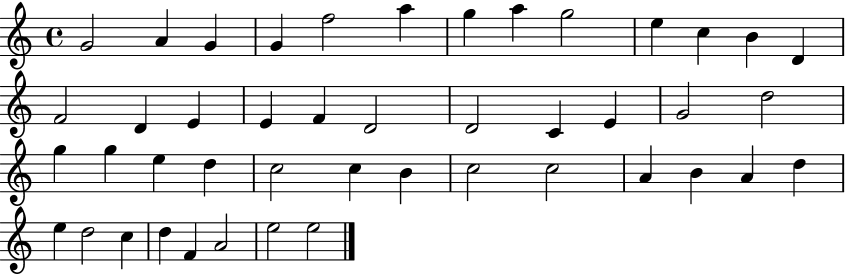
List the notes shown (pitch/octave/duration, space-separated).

G4/h A4/q G4/q G4/q F5/h A5/q G5/q A5/q G5/h E5/q C5/q B4/q D4/q F4/h D4/q E4/q E4/q F4/q D4/h D4/h C4/q E4/q G4/h D5/h G5/q G5/q E5/q D5/q C5/h C5/q B4/q C5/h C5/h A4/q B4/q A4/q D5/q E5/q D5/h C5/q D5/q F4/q A4/h E5/h E5/h